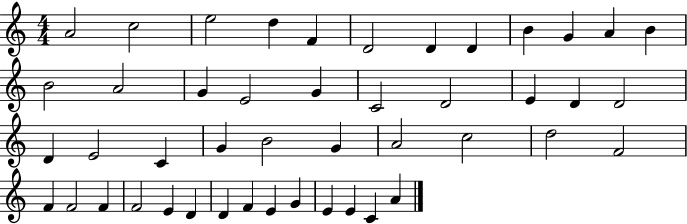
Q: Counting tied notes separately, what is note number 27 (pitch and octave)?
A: B4